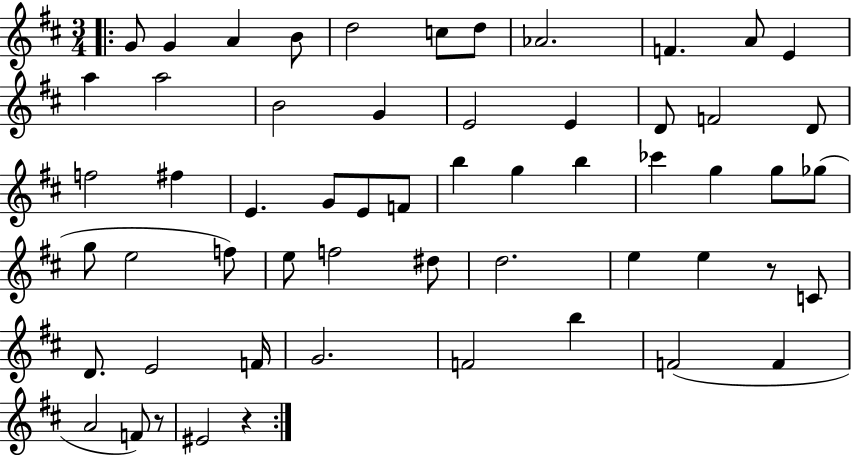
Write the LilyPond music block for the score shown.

{
  \clef treble
  \numericTimeSignature
  \time 3/4
  \key d \major
  \repeat volta 2 { \bar ".|:" g'8 g'4 a'4 b'8 | d''2 c''8 d''8 | aes'2. | f'4. a'8 e'4 | \break a''4 a''2 | b'2 g'4 | e'2 e'4 | d'8 f'2 d'8 | \break f''2 fis''4 | e'4. g'8 e'8 f'8 | b''4 g''4 b''4 | ces'''4 g''4 g''8 ges''8( | \break g''8 e''2 f''8) | e''8 f''2 dis''8 | d''2. | e''4 e''4 r8 c'8 | \break d'8. e'2 f'16 | g'2. | f'2 b''4 | f'2( f'4 | \break a'2 f'8) r8 | eis'2 r4 | }
}